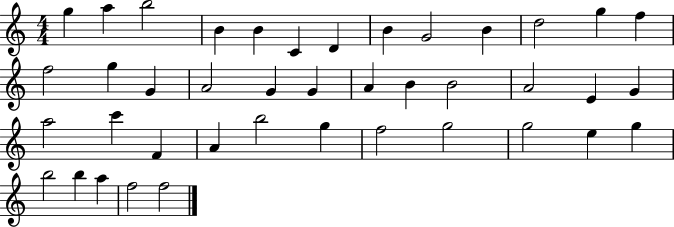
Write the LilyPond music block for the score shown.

{
  \clef treble
  \numericTimeSignature
  \time 4/4
  \key c \major
  g''4 a''4 b''2 | b'4 b'4 c'4 d'4 | b'4 g'2 b'4 | d''2 g''4 f''4 | \break f''2 g''4 g'4 | a'2 g'4 g'4 | a'4 b'4 b'2 | a'2 e'4 g'4 | \break a''2 c'''4 f'4 | a'4 b''2 g''4 | f''2 g''2 | g''2 e''4 g''4 | \break b''2 b''4 a''4 | f''2 f''2 | \bar "|."
}